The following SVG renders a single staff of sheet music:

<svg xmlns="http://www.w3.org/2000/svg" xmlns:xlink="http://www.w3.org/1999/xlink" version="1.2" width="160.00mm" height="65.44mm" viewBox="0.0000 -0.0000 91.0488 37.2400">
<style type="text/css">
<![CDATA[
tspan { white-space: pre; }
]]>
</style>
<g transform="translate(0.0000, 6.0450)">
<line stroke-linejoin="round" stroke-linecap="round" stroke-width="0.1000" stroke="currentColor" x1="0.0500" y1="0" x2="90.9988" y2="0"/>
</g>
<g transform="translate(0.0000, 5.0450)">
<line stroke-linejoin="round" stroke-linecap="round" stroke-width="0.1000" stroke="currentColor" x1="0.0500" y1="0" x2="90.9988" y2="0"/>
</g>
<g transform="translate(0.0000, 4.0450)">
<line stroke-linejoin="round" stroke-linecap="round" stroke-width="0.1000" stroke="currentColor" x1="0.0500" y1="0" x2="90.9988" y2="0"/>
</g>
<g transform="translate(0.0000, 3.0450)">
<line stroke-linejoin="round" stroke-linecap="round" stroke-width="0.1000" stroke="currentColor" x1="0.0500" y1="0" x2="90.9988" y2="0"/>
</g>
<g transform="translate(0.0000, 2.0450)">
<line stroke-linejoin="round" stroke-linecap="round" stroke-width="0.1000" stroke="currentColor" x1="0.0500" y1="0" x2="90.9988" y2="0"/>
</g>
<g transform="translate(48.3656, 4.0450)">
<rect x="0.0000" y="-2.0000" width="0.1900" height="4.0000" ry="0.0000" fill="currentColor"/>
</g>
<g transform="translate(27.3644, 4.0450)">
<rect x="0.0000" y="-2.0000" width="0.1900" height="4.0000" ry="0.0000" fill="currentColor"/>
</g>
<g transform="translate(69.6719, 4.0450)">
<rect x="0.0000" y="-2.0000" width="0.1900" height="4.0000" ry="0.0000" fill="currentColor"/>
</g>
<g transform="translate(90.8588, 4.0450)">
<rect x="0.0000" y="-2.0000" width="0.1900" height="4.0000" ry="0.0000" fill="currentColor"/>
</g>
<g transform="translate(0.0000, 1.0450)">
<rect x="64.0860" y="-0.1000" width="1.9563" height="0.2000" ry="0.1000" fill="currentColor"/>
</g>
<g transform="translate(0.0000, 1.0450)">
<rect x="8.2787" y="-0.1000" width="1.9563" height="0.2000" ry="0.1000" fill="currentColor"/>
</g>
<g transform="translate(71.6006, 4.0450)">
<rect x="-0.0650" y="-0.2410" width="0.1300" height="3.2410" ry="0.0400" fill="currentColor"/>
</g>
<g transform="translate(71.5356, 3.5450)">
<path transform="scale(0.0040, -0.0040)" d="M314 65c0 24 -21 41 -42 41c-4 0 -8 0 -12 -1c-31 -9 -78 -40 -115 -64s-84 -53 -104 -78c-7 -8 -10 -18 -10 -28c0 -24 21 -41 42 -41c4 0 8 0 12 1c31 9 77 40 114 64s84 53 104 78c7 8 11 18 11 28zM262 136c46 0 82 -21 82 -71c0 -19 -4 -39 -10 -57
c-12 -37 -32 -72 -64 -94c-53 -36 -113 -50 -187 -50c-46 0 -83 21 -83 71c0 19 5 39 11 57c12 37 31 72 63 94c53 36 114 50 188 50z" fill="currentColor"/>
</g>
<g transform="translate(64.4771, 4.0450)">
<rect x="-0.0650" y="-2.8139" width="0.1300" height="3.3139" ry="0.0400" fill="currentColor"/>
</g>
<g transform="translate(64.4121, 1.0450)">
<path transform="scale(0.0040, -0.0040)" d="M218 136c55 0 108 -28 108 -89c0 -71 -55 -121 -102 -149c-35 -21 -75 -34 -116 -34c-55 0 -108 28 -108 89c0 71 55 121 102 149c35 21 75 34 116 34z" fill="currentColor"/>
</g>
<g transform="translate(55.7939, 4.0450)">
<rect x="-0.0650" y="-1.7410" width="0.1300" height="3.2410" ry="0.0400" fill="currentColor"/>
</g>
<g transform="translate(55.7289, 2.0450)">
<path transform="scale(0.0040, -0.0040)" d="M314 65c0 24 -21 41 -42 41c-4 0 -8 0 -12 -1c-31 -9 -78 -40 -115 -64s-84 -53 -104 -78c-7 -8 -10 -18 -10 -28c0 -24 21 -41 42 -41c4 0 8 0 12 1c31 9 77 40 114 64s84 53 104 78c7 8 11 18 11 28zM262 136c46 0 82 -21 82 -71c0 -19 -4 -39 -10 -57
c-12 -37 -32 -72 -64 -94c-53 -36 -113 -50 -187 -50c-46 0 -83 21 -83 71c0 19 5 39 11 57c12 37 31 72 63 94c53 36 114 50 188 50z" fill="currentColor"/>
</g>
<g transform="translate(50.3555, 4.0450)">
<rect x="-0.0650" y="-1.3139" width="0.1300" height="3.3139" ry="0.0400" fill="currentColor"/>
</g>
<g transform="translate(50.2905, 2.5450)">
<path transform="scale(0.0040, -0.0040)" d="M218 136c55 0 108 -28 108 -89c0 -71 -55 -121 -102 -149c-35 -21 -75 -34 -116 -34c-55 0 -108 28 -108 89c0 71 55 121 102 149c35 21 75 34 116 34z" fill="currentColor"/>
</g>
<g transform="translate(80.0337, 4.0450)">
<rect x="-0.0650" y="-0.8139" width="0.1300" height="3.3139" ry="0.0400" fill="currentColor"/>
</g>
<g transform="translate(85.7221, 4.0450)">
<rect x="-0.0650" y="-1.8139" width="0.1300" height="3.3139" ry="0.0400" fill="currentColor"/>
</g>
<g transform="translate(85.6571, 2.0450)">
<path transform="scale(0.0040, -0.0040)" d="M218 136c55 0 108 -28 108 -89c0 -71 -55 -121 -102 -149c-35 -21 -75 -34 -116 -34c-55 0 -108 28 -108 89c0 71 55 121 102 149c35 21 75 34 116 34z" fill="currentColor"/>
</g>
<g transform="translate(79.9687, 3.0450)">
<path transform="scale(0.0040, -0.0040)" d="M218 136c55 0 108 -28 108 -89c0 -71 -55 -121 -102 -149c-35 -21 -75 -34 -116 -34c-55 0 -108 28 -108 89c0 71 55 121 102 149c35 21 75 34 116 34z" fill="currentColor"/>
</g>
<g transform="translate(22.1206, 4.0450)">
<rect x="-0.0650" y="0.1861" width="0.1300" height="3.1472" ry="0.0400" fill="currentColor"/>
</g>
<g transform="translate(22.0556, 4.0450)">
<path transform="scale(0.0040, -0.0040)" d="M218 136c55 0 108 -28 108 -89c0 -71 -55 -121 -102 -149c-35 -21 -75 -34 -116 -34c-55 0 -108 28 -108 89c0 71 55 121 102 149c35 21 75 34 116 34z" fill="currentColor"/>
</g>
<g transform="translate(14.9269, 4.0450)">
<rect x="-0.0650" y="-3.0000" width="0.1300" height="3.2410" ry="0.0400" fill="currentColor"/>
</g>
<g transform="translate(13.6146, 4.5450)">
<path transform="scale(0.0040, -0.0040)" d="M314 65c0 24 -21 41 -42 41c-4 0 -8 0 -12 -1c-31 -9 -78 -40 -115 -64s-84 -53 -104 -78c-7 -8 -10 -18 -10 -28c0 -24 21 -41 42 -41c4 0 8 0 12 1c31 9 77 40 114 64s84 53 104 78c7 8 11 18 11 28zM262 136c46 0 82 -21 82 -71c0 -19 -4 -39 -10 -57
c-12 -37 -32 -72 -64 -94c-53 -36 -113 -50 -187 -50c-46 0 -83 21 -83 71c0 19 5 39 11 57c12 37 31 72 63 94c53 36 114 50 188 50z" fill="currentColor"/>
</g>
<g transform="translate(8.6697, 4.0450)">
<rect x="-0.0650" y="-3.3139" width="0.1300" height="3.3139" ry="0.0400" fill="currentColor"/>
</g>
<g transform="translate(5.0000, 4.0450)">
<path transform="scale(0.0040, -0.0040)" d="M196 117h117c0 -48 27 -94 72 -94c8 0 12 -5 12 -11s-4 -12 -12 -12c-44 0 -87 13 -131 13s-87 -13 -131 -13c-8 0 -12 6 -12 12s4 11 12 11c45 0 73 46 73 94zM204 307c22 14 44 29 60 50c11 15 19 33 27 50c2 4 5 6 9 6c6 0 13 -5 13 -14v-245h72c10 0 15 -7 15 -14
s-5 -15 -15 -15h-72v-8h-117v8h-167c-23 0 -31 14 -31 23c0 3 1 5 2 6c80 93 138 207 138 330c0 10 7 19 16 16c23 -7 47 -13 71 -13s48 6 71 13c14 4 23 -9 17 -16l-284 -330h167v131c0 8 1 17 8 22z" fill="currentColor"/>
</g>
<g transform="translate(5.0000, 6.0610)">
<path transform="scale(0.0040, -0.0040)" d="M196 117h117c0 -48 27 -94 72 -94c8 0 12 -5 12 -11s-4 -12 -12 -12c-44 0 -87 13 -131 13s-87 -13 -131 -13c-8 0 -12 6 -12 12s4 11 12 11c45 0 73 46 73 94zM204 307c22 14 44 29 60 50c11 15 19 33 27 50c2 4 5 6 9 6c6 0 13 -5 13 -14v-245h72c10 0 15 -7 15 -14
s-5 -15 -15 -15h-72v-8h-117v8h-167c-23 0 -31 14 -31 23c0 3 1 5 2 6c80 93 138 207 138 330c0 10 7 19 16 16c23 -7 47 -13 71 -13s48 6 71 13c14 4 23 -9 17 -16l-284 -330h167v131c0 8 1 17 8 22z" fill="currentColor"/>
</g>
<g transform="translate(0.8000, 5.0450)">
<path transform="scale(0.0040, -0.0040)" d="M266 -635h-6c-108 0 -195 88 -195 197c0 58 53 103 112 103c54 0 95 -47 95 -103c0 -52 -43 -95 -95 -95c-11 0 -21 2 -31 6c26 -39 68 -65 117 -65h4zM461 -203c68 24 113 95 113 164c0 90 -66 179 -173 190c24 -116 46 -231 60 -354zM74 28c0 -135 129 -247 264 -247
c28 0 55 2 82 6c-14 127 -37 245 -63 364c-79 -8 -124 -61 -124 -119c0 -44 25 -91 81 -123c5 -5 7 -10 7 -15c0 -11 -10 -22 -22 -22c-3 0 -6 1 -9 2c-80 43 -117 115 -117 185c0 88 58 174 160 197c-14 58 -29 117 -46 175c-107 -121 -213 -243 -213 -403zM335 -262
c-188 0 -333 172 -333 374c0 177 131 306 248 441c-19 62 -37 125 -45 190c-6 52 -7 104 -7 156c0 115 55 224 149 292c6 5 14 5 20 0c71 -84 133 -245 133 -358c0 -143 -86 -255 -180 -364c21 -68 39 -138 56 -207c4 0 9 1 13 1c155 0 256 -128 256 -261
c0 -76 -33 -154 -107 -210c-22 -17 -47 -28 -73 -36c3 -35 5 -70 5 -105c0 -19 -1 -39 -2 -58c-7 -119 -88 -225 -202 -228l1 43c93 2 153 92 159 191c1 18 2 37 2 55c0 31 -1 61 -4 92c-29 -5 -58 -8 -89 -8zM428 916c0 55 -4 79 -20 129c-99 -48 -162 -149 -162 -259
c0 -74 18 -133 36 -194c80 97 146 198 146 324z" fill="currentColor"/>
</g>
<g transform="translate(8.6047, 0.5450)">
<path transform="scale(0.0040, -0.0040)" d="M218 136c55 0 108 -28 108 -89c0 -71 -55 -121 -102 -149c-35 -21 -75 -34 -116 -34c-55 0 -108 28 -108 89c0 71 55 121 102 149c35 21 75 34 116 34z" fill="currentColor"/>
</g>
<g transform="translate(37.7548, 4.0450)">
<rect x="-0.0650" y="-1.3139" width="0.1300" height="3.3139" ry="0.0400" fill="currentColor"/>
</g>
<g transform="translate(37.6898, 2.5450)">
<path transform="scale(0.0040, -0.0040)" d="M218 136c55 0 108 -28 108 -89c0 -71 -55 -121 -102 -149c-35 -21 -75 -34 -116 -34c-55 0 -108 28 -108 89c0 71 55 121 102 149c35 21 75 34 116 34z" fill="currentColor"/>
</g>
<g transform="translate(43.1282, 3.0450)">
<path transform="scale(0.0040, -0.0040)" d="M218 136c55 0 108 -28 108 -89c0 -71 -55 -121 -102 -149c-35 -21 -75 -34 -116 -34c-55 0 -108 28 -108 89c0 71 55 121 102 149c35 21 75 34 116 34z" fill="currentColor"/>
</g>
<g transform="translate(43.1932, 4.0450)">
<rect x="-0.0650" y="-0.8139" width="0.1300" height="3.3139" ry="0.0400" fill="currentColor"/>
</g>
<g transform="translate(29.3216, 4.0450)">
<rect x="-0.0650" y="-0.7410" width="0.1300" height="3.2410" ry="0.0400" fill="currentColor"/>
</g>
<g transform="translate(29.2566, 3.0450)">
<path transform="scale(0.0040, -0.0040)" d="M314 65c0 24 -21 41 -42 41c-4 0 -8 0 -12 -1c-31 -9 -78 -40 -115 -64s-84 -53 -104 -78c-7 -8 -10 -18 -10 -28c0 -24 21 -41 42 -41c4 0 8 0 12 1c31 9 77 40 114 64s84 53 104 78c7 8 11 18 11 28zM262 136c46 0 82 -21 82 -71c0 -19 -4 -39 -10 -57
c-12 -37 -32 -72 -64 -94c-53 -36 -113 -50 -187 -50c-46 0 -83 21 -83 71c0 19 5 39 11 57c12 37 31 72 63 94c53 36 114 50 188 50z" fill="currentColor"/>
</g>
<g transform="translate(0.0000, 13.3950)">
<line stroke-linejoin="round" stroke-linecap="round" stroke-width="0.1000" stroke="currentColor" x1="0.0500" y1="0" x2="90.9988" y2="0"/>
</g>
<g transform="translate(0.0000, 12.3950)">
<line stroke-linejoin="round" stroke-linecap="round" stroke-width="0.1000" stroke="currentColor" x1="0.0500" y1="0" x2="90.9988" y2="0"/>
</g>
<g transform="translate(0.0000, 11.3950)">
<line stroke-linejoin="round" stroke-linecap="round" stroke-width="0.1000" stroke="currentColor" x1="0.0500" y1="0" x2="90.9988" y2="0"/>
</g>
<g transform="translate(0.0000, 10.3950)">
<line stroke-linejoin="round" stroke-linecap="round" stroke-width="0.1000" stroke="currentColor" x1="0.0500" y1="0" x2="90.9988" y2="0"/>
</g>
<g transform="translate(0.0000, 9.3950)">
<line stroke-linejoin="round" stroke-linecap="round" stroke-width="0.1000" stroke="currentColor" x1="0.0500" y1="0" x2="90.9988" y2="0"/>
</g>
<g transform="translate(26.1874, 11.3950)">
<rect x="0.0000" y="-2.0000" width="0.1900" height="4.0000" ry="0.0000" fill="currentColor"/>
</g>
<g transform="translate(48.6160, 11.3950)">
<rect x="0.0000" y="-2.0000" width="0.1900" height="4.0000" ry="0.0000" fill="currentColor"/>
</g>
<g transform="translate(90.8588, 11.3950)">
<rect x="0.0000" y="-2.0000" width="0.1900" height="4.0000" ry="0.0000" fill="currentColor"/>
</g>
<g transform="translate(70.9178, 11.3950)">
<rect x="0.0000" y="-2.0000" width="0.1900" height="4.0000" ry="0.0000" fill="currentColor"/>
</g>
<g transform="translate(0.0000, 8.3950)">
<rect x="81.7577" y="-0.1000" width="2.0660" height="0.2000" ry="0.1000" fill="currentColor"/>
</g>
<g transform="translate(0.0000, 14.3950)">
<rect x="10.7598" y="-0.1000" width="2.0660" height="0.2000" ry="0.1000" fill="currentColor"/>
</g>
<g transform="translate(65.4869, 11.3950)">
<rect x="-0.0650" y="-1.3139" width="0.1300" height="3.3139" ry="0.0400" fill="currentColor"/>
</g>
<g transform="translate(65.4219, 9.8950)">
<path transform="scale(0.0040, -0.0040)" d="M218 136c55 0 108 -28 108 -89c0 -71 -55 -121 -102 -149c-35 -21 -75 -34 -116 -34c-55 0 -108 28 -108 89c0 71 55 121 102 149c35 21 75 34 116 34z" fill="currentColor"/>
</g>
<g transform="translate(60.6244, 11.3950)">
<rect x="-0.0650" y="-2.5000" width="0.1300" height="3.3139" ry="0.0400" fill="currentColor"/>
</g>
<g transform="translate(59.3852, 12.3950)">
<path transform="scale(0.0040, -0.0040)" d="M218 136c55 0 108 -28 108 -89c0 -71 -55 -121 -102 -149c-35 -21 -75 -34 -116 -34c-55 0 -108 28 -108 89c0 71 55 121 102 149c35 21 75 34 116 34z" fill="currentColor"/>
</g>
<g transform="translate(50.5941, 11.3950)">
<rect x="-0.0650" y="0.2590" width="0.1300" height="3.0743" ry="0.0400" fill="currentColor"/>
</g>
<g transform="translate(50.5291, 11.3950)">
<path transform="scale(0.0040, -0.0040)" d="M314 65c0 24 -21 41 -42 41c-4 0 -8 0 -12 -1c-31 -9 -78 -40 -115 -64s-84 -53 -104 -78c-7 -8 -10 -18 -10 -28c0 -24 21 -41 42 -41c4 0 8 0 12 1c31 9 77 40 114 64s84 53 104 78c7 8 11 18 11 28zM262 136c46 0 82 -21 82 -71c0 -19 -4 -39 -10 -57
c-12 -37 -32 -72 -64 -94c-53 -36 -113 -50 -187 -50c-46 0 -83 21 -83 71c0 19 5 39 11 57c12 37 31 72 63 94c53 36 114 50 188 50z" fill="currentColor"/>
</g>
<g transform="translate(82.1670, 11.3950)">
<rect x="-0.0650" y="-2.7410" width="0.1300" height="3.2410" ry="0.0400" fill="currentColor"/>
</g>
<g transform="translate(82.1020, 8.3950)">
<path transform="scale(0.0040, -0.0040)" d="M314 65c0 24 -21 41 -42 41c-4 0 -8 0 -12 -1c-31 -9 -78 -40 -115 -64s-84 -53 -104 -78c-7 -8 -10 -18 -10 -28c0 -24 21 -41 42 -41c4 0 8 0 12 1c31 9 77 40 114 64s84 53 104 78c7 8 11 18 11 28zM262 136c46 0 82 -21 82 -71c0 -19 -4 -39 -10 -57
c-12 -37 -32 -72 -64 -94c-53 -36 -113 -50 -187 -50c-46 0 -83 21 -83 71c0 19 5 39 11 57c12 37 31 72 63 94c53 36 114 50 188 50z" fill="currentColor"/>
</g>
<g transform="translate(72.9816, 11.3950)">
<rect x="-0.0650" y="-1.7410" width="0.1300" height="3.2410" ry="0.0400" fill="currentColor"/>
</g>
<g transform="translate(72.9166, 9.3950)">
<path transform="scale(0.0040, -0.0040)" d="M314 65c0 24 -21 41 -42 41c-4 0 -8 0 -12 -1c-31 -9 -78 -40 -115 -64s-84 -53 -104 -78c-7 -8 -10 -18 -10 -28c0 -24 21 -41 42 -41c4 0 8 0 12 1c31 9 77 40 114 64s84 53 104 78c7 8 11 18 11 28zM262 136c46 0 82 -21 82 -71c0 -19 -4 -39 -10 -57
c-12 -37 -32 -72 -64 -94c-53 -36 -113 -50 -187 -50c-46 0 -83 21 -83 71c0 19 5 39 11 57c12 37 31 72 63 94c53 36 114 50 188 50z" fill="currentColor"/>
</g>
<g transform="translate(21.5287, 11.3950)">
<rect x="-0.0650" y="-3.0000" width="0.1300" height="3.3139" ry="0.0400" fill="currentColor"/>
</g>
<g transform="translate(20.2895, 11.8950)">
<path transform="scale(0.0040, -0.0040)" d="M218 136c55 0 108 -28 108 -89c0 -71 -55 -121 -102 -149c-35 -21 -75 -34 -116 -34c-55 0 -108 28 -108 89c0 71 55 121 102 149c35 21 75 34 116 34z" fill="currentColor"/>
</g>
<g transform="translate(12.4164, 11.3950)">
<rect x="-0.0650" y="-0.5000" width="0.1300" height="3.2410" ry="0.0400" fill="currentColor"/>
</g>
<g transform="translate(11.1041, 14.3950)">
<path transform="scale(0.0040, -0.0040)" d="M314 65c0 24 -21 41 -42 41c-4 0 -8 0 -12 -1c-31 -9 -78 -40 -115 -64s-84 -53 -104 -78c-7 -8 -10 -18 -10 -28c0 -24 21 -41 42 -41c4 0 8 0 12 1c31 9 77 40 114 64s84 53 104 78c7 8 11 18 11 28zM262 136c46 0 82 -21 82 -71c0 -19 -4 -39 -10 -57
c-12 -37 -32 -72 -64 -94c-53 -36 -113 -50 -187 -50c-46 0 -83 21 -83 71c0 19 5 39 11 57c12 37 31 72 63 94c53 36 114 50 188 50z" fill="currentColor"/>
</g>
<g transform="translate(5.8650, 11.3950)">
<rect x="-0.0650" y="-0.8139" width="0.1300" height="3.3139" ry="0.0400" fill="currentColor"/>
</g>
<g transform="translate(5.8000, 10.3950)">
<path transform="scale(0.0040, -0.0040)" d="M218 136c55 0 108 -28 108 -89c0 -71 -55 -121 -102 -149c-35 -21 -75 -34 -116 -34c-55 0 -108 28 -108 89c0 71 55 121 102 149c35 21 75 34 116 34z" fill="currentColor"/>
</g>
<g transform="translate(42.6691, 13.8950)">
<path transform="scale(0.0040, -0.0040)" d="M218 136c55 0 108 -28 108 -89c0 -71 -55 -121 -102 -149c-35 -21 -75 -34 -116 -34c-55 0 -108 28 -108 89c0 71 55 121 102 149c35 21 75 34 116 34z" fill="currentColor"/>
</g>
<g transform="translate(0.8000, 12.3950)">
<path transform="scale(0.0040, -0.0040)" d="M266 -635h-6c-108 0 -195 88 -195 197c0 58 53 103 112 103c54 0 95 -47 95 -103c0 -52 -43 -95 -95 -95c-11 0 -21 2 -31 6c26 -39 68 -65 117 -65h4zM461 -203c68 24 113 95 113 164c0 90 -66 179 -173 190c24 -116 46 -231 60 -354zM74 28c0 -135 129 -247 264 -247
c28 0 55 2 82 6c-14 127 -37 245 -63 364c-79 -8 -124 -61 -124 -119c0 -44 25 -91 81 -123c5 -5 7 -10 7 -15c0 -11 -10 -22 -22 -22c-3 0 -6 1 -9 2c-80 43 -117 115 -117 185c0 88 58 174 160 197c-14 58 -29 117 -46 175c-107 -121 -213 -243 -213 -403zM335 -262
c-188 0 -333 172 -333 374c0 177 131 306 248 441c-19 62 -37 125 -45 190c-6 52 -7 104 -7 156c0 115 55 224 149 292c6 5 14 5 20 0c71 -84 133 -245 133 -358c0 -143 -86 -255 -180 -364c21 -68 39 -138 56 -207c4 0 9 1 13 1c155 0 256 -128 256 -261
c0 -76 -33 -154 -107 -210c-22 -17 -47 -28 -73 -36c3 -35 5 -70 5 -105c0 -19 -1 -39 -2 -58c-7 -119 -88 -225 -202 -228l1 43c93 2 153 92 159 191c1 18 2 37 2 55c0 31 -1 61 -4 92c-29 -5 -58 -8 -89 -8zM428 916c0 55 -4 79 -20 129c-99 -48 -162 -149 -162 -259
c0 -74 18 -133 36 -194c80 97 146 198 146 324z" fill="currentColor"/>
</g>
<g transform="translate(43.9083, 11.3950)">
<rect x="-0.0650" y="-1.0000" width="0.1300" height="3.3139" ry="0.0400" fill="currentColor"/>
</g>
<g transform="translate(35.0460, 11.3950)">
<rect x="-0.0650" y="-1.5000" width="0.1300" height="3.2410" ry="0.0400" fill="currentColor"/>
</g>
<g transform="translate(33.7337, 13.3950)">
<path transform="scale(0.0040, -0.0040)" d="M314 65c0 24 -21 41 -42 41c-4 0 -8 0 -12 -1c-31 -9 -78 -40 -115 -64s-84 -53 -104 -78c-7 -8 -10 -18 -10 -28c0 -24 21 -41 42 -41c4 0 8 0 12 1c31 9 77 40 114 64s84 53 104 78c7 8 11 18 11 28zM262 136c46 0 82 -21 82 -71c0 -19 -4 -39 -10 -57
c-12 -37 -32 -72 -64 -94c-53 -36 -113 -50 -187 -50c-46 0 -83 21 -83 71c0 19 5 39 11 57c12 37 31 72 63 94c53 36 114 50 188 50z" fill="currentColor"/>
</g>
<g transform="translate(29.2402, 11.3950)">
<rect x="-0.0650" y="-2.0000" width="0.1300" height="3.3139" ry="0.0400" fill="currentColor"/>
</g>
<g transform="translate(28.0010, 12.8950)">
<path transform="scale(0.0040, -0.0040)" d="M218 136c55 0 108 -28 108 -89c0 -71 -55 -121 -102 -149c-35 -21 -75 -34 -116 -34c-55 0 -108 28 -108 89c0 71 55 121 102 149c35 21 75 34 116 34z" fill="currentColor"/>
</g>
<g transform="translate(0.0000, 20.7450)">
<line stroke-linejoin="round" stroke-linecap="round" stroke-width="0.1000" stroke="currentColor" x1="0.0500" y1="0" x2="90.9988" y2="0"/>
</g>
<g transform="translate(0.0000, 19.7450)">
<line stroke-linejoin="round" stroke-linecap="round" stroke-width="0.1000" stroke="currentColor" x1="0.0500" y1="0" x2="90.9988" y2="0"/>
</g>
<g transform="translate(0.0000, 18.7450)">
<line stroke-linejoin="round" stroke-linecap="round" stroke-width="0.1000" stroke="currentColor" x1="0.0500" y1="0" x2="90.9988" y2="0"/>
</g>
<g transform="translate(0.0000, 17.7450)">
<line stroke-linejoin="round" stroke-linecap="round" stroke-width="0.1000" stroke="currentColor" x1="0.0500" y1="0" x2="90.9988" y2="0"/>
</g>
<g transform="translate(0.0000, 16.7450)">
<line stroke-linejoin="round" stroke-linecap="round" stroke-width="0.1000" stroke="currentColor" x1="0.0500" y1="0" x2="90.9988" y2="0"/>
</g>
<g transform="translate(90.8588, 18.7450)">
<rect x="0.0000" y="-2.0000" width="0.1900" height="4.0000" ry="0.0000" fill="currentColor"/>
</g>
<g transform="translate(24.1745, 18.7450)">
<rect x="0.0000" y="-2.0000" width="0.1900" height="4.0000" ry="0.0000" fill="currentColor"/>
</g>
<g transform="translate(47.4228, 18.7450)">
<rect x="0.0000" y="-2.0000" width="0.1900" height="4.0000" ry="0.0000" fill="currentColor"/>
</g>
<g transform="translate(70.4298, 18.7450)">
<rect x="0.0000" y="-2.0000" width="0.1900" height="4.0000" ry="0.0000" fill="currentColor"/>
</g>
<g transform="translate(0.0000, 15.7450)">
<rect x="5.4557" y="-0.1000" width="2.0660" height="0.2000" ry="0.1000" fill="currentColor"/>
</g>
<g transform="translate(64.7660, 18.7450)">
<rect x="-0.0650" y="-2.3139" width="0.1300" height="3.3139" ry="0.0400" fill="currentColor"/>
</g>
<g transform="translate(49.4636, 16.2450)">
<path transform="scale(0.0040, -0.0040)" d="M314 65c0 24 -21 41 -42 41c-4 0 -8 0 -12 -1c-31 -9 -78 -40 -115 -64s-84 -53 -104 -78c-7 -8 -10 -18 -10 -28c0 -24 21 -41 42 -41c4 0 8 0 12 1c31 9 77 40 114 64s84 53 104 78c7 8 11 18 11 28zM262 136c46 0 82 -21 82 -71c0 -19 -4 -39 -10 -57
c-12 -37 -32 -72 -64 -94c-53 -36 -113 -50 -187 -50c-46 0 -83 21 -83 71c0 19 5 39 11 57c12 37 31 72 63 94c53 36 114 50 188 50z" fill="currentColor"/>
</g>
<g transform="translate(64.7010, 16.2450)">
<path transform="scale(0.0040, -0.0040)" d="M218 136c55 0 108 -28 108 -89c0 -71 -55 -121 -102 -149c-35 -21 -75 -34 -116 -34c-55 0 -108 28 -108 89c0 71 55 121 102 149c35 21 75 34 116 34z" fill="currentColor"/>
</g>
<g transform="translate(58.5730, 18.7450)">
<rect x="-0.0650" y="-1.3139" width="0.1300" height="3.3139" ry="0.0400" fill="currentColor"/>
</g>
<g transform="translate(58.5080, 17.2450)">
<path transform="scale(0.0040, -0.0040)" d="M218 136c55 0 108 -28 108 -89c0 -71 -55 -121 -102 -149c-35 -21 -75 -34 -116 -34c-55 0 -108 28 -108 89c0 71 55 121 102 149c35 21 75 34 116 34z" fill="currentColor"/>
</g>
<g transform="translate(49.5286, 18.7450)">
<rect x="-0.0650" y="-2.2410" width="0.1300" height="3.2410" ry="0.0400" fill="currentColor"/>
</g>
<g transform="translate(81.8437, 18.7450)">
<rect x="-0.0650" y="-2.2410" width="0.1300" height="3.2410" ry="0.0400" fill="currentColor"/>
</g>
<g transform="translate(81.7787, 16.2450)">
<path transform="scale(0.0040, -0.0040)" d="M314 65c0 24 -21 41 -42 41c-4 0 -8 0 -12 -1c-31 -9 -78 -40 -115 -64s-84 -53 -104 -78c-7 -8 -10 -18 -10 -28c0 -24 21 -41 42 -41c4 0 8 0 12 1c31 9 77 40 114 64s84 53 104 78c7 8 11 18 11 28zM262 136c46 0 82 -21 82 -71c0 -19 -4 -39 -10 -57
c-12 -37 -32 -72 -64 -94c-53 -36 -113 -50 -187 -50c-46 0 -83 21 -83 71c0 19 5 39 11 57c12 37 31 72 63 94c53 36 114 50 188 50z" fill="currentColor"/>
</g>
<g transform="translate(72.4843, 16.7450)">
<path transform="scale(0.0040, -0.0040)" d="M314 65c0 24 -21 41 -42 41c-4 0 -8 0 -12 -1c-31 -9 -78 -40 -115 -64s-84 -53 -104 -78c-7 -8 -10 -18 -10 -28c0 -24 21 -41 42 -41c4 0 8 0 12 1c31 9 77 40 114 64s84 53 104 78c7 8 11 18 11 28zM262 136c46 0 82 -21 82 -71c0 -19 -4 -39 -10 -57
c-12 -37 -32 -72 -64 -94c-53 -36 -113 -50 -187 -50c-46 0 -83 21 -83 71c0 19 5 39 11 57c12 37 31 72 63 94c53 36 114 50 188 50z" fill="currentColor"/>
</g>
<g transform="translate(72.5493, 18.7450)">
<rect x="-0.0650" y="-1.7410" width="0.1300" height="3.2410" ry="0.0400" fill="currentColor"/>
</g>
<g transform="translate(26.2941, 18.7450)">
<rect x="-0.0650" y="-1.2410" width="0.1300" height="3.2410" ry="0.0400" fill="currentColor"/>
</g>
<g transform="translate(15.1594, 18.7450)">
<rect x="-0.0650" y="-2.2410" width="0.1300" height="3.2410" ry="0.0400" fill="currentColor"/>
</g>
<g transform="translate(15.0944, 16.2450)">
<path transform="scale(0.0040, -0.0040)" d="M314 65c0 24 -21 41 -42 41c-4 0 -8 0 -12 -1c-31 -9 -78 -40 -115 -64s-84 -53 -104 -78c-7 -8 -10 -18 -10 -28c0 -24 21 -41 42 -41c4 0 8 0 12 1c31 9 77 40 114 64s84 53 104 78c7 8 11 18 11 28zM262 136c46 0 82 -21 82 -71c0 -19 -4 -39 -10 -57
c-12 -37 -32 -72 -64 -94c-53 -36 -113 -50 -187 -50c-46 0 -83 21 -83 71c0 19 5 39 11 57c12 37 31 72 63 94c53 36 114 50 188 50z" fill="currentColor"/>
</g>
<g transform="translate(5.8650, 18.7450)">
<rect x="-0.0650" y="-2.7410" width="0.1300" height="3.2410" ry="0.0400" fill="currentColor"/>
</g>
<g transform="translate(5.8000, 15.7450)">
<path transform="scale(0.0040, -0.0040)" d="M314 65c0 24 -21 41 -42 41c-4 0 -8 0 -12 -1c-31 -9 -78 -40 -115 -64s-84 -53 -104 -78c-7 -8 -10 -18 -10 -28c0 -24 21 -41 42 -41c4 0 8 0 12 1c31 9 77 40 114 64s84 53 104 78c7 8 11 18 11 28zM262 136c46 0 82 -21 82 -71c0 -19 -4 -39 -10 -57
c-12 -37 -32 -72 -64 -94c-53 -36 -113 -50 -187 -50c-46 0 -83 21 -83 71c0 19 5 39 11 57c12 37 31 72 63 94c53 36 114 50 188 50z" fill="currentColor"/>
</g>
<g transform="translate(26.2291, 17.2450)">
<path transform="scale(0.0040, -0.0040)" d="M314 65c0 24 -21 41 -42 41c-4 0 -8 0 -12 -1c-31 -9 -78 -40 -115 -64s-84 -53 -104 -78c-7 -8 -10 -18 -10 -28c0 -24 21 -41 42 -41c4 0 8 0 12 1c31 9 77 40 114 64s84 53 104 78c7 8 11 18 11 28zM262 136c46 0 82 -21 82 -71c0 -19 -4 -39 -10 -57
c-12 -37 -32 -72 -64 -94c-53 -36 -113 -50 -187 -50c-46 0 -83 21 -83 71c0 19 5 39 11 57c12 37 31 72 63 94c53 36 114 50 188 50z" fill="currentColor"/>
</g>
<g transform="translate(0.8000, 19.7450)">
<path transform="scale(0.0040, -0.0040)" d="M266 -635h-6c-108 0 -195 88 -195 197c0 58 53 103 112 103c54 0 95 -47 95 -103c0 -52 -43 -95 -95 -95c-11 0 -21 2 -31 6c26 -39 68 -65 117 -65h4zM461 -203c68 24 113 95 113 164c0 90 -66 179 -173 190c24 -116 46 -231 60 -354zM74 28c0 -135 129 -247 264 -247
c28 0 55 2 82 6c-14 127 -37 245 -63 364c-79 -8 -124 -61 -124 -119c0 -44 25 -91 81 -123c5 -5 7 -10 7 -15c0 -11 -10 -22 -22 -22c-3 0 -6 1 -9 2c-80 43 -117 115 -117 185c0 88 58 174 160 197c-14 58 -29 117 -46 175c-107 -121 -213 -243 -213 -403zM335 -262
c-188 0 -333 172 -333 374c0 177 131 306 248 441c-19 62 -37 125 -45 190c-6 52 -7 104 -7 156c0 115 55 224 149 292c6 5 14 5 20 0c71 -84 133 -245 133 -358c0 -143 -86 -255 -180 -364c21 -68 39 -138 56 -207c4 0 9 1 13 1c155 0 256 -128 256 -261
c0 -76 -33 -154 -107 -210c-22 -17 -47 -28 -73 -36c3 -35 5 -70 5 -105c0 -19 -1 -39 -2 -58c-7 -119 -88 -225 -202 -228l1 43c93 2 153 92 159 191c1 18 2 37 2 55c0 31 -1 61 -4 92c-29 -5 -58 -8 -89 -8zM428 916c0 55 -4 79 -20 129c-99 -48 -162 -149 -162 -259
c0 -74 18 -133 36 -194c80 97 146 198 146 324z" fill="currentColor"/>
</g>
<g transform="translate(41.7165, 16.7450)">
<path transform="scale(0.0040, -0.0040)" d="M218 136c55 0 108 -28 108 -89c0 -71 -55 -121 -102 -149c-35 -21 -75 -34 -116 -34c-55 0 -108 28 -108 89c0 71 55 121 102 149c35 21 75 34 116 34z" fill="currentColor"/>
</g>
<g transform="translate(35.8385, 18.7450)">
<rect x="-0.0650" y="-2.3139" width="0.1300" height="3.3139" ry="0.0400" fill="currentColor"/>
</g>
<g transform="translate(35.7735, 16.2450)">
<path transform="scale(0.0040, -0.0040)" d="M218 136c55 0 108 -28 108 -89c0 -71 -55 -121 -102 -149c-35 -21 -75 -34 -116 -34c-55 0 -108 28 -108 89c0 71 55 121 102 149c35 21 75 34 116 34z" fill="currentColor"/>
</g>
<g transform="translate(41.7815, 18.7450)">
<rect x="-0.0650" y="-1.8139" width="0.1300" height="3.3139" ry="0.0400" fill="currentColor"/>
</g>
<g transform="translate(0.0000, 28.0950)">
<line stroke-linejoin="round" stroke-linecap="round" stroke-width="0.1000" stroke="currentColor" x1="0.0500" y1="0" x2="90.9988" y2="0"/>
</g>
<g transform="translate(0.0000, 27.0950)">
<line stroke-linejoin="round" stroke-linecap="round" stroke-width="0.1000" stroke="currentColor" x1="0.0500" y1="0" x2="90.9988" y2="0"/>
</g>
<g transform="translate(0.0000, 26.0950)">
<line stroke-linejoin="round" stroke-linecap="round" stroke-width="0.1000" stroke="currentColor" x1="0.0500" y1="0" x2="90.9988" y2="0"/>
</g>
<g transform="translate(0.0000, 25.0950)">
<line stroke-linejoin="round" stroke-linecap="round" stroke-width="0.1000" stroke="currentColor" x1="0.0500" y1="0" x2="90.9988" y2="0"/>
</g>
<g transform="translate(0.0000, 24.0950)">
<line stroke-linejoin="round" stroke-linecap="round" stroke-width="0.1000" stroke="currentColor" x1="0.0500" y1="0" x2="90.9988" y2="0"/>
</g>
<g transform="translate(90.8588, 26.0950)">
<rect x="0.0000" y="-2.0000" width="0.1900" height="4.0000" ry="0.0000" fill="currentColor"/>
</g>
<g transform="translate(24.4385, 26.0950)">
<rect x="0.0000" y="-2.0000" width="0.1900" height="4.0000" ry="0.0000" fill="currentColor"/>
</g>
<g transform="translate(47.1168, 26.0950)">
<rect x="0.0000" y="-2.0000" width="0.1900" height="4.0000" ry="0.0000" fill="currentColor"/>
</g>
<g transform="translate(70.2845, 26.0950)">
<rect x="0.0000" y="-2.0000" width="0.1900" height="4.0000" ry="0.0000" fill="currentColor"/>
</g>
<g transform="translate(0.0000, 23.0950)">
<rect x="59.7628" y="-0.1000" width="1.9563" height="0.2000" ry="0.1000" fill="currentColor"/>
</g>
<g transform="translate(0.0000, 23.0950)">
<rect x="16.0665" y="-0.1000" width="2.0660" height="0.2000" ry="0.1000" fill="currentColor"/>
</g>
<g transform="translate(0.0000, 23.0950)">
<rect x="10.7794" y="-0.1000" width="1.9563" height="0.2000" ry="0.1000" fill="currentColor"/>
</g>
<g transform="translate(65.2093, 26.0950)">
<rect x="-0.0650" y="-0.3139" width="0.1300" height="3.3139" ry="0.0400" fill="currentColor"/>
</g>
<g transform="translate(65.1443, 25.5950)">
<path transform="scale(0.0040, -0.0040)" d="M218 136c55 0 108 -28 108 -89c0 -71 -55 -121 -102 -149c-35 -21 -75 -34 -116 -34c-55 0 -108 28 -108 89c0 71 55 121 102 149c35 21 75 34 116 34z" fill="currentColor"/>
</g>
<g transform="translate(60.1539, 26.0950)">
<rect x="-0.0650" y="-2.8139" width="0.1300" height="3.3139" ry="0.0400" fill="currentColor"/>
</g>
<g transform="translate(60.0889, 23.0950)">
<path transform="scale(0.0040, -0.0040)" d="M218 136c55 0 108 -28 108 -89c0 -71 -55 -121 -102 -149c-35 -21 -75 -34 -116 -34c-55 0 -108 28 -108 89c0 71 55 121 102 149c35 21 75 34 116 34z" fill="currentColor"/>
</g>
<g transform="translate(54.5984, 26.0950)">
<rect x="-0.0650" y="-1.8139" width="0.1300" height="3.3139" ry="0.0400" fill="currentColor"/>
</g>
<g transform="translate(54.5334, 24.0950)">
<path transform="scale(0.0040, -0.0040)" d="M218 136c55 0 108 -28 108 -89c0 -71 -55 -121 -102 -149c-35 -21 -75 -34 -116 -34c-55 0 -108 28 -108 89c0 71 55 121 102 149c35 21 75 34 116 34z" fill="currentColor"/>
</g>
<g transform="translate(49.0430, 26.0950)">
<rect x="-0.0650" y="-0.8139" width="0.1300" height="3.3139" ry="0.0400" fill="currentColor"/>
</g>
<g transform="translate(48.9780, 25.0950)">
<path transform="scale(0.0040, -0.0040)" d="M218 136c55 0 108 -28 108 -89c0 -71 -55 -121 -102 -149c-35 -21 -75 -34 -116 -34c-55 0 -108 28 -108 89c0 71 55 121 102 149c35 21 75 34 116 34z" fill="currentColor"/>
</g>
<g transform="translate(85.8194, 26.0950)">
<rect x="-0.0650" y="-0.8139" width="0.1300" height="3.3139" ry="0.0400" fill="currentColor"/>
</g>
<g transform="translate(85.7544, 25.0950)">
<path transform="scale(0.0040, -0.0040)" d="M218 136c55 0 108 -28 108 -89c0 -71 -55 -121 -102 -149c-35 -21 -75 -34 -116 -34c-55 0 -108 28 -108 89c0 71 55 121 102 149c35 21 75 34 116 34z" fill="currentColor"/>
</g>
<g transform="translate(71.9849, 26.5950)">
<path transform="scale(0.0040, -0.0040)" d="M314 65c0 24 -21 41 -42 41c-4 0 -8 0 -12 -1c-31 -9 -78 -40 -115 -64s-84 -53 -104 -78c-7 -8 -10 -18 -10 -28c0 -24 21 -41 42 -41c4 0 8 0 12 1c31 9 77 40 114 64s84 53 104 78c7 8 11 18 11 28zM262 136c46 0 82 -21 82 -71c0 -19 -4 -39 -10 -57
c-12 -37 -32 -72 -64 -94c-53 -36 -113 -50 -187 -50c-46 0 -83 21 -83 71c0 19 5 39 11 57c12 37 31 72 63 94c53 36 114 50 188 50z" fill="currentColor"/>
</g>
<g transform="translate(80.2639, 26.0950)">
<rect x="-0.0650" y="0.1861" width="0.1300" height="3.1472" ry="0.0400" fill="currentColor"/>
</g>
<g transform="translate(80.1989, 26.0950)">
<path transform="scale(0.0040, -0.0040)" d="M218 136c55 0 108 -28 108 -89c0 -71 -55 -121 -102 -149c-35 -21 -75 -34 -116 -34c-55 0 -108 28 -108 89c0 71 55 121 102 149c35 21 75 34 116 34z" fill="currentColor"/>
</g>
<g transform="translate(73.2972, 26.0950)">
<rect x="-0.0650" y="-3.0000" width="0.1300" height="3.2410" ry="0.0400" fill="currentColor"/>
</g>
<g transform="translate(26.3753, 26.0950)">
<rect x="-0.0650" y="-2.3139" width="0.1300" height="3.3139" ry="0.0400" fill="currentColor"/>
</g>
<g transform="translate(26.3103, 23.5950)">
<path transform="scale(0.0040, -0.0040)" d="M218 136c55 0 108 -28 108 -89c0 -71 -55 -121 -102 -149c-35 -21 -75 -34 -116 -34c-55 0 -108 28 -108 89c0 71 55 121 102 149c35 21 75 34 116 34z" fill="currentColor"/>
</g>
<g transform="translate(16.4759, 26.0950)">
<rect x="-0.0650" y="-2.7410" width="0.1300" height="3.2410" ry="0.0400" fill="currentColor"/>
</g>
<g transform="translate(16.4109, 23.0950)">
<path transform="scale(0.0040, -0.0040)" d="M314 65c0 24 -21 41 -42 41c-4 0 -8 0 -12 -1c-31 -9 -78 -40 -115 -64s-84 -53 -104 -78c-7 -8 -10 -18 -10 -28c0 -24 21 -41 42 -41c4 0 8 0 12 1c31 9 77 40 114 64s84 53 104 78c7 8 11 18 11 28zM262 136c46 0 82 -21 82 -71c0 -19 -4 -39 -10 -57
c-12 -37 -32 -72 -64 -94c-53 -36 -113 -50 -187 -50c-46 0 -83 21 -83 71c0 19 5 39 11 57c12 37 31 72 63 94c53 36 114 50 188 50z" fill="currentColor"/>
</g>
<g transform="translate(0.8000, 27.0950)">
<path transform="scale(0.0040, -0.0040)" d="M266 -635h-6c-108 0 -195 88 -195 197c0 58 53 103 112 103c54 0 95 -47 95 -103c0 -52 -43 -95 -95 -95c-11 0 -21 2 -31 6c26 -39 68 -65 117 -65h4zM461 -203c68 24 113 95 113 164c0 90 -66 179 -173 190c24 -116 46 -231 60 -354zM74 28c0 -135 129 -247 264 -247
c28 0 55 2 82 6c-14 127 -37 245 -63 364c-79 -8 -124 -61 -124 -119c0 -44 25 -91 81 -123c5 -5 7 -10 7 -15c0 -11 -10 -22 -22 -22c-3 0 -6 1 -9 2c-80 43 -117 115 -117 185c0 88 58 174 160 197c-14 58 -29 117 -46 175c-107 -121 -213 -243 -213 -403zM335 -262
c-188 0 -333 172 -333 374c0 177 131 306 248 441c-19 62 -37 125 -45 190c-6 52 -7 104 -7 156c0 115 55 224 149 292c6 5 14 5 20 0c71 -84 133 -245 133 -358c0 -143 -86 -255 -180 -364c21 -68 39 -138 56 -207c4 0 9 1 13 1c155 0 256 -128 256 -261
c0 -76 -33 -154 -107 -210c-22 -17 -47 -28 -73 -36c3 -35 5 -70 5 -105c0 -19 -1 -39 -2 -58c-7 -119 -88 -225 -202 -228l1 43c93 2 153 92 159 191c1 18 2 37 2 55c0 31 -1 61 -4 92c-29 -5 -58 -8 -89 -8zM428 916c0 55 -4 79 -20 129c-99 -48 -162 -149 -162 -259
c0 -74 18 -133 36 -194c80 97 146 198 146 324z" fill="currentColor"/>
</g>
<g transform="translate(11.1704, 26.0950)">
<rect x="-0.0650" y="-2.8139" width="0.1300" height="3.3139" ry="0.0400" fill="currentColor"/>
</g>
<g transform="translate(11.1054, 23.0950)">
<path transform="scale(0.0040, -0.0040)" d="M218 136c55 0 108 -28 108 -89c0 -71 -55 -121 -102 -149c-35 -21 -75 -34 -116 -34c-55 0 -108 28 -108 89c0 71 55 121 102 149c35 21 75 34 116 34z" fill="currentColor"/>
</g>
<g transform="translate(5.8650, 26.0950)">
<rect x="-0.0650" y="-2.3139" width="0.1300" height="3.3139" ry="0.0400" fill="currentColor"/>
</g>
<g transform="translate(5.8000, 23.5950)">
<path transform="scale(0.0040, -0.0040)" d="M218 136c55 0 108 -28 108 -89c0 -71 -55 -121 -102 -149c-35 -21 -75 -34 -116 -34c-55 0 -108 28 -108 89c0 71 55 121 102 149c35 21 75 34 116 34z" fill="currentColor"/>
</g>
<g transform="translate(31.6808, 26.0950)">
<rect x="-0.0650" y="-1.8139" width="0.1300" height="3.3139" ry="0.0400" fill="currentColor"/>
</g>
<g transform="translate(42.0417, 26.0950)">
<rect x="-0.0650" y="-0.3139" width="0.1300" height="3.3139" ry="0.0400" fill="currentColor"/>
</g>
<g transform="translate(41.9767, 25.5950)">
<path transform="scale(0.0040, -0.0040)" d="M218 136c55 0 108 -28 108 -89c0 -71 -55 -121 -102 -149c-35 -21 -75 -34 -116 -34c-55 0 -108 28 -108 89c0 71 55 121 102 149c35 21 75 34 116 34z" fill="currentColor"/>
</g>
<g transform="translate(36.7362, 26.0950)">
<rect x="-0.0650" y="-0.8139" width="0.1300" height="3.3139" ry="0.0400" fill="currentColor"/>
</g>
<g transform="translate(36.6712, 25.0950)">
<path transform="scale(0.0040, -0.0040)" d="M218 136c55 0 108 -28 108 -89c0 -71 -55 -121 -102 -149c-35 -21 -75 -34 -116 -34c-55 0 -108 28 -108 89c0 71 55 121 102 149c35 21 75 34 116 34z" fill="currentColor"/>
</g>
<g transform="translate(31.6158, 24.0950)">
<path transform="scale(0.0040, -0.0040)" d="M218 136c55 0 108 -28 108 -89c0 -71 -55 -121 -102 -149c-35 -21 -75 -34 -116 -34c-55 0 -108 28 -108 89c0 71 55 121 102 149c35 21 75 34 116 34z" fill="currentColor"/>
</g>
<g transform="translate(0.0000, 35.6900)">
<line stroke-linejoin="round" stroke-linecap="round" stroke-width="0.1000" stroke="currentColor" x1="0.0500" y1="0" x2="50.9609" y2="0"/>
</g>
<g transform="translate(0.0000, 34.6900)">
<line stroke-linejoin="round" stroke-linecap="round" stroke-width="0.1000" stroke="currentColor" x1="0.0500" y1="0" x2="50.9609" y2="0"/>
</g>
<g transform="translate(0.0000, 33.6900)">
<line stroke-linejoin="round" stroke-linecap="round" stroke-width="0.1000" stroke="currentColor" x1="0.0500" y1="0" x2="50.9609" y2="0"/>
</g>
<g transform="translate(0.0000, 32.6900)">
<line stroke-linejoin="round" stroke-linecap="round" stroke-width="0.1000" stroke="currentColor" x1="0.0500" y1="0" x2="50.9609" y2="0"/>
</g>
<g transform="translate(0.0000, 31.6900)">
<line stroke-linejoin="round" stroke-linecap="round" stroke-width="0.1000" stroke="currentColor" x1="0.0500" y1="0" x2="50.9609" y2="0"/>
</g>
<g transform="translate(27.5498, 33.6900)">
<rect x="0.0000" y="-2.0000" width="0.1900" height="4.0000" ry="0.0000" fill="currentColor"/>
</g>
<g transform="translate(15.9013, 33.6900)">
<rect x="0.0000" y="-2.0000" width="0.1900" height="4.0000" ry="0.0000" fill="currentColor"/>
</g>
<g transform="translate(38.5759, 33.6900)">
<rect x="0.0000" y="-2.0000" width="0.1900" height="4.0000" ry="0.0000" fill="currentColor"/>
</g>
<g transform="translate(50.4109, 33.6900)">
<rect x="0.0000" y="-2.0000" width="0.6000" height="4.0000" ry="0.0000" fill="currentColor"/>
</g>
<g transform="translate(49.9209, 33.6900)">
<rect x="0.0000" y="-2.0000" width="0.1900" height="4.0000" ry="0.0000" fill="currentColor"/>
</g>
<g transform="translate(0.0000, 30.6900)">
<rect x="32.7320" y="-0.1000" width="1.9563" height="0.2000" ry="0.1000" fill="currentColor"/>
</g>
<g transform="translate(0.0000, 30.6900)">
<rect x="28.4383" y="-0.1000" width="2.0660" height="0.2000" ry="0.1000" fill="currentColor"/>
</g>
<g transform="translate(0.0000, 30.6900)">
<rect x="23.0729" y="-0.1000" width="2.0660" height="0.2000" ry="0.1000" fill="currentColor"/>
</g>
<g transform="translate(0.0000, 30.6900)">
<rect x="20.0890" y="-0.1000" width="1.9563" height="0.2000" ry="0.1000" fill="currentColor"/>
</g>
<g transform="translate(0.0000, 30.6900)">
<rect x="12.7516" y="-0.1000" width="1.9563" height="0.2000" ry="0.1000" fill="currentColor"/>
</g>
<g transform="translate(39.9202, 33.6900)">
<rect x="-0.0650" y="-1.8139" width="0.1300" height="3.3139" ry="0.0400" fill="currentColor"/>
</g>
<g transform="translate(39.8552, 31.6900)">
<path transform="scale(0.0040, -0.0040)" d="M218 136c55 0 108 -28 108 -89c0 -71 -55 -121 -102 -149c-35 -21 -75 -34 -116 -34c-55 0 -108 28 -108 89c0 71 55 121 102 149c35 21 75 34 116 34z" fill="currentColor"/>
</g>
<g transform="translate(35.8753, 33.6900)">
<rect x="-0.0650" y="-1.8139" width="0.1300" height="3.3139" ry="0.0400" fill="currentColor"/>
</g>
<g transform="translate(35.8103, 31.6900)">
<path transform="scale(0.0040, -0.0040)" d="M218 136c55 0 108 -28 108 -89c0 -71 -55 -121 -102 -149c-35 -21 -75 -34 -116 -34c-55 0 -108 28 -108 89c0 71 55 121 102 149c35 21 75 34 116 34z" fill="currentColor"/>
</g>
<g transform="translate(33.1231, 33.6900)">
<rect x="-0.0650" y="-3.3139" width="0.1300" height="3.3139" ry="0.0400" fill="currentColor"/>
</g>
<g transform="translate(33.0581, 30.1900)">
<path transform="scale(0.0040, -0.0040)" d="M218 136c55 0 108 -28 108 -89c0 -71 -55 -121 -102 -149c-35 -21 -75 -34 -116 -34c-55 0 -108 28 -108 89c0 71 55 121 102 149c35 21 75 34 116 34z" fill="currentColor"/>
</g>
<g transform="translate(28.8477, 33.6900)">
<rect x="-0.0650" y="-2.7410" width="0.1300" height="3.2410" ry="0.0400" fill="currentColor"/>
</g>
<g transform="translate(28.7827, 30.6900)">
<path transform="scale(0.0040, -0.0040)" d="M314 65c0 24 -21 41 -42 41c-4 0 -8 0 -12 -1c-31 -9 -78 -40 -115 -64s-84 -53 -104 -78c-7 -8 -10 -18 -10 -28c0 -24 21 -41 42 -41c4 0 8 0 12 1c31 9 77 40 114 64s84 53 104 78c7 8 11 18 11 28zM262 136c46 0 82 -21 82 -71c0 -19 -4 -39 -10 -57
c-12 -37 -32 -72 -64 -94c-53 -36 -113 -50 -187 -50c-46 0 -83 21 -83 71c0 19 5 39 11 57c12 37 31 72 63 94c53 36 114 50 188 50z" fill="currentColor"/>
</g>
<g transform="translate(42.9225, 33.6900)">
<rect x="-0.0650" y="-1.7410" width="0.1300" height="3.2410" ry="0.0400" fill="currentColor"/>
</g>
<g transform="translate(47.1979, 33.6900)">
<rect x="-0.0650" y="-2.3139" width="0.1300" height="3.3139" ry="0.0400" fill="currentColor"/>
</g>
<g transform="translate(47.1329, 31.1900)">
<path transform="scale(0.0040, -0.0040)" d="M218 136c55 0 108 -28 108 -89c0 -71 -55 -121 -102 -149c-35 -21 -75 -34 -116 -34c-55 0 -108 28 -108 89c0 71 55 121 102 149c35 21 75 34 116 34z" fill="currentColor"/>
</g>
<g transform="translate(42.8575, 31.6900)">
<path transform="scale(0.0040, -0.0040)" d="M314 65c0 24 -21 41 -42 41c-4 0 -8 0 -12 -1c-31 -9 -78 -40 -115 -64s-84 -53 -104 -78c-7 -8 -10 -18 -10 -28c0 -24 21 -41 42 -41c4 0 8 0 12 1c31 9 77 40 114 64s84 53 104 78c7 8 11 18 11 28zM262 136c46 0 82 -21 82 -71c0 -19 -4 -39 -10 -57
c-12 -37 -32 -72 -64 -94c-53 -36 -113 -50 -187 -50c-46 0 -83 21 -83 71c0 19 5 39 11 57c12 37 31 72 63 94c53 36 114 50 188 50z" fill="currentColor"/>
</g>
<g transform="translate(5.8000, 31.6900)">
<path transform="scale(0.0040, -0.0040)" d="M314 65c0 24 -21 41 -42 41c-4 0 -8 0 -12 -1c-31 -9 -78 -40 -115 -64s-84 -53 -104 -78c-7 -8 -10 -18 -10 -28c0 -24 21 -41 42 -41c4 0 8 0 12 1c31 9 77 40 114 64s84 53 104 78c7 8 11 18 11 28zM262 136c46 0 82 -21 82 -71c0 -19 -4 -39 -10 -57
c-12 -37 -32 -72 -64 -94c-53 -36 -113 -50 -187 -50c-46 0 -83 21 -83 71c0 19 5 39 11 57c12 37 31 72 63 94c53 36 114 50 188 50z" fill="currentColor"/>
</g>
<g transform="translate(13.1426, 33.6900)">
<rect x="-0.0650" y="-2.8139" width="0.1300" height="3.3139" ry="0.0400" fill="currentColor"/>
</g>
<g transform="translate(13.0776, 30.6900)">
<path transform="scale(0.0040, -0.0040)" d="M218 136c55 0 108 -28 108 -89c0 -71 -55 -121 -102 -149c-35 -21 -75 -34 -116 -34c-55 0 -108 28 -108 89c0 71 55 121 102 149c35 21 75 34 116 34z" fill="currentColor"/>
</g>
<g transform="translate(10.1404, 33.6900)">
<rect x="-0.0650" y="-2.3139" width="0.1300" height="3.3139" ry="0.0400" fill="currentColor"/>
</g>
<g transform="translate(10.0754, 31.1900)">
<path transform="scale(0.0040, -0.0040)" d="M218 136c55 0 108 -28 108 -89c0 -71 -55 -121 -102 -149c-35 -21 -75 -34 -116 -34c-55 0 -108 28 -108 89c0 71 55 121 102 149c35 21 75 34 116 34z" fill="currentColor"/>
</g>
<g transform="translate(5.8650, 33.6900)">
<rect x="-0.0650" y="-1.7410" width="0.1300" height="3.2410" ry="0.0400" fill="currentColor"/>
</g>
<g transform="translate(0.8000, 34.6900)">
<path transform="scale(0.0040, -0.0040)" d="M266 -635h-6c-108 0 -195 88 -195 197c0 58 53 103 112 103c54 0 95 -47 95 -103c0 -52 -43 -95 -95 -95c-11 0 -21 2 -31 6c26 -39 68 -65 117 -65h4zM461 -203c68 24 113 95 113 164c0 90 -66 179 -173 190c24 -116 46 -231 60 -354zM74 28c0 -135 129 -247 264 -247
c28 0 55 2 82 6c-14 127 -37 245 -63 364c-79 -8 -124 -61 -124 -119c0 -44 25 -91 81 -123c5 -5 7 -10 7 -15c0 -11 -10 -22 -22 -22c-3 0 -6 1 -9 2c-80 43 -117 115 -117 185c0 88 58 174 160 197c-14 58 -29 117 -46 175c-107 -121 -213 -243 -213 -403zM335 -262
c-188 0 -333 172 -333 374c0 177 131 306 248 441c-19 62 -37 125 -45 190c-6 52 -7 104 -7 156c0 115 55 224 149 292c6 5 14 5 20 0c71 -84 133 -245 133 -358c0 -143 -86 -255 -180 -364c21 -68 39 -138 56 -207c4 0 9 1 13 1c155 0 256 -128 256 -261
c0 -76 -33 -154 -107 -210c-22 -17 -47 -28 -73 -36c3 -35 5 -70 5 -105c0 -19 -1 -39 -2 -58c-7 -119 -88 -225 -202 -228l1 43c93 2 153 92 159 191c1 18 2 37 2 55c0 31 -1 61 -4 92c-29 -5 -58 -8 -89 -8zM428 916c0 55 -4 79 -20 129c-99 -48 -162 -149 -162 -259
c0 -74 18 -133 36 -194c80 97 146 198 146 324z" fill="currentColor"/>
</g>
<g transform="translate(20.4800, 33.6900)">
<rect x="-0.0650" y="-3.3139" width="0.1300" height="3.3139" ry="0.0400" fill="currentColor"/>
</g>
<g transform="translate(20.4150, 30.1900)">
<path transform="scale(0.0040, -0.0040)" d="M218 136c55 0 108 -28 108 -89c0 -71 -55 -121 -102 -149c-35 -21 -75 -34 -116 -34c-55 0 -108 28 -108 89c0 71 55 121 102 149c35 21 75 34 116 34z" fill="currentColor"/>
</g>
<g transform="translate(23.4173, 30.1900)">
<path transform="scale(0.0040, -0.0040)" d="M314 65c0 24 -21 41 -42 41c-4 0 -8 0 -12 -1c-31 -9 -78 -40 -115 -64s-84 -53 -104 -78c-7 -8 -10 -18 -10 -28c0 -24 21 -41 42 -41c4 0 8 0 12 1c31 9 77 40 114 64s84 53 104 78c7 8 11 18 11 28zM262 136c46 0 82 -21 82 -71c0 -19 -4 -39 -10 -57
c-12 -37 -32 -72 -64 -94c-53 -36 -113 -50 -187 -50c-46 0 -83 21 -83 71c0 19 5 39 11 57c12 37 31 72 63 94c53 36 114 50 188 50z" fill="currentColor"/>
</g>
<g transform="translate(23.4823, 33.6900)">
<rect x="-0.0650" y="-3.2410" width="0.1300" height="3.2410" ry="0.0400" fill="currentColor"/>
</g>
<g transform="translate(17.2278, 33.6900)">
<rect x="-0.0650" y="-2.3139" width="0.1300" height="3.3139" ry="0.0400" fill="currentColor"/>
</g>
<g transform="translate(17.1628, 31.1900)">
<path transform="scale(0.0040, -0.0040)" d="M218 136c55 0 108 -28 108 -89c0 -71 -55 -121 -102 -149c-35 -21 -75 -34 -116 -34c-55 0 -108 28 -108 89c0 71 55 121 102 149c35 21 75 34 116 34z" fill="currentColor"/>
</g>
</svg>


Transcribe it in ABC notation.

X:1
T:
M:4/4
L:1/8
K:C
b2 A4 B2 | d4 e2 d2 | e2 f4 a2 | c4 d2 f2 |
d2 C4 A2 | F2 E4 D2 | B4 G2 e2 | f4 a4 |
a4 g4 | e4 g2 f2 | g4 e2 g2 | f4 g4 |
g2 a2 a4 | g2 f2 d2 c2 | d2 f2 a2 c2 | A4 B2 d2 |
f4 g2 a2 | g2 b2 b4 | a4 b2 f2 | f2 f4 g2 |]